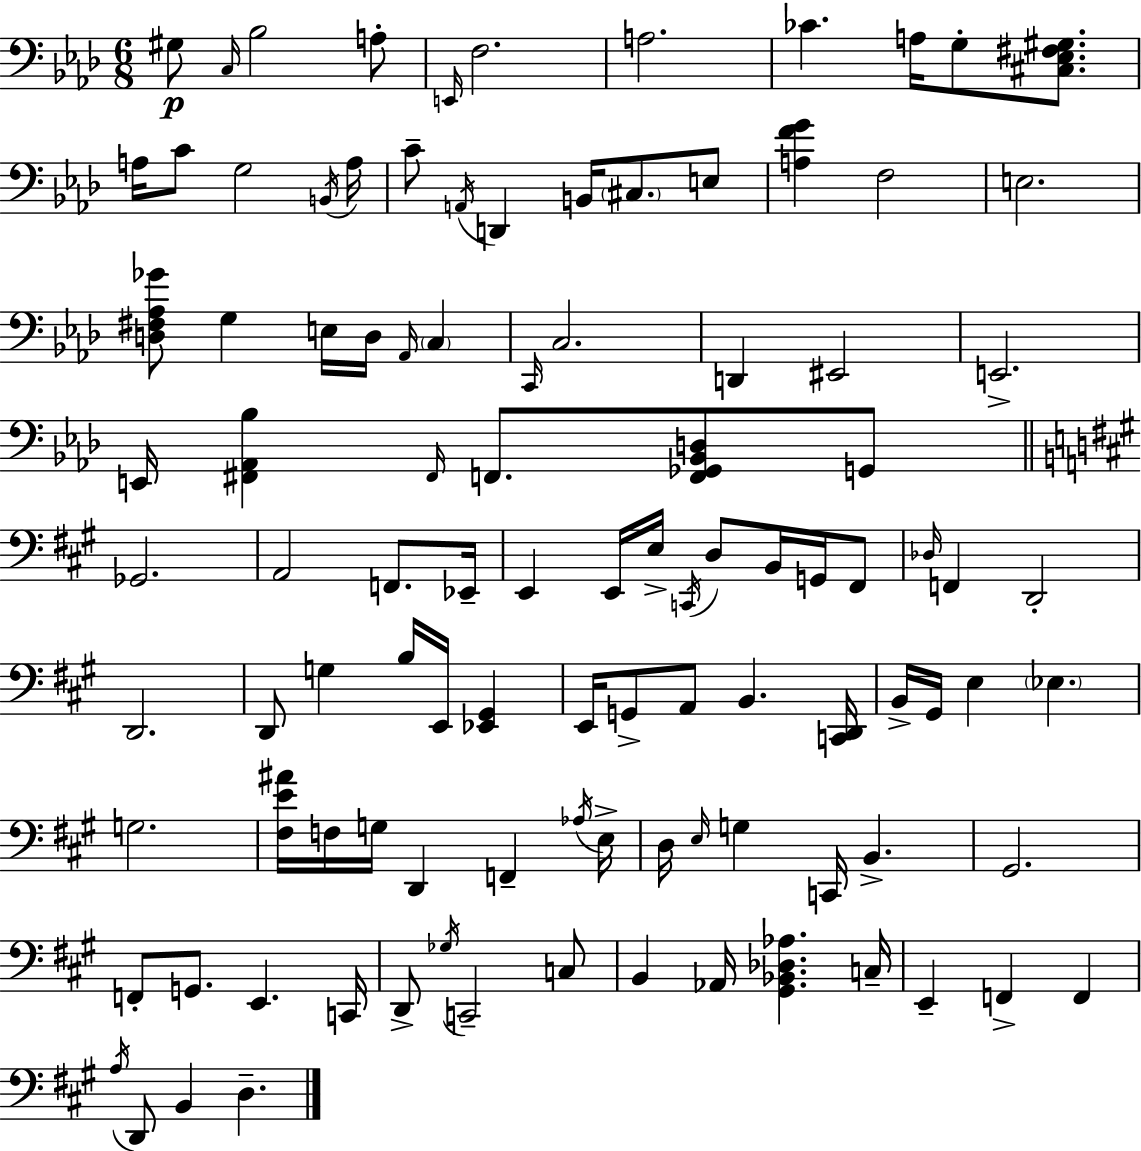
{
  \clef bass
  \numericTimeSignature
  \time 6/8
  \key f \minor
  gis8\p \grace { c16 } bes2 a8-. | \grace { e,16 } f2. | a2. | ces'4. a16 g8-. <cis ees fis gis>8. | \break a16 c'8 g2 \acciaccatura { b,16 } a16 | c'8-- \acciaccatura { a,16 } d,4 b,16 \parenthesize cis8. e8 | <a f' g'>4 f2 | e2. | \break <d fis aes ges'>8 g4 e16 d16 \grace { aes,16 } \parenthesize c4 | \grace { c,16 } c2. | d,4 eis,2 | e,2.-> | \break e,16 <fis, aes, bes>4 \grace { fis,16 } f,8. <f, ges, bes, d>8 g,8 | \bar "||" \break \key a \major ges,2. | a,2 f,8. ees,16-- | e,4 e,16 e16-> \acciaccatura { c,16 } d8 b,16 g,16 fis,8 | \grace { des16 } f,4 d,2-. | \break d,2. | d,8 g4 b16 e,16 <ees, gis,>4 | e,16 g,8-> a,8 b,4. <c, d,>16 | b,16-> gis,16 e4 \parenthesize ees4. | \break g2. | <fis e' ais'>16 f16 g16 d,4 f,4-- \acciaccatura { aes16 } e16-> | d16 \grace { e16 } g4 c,16 b,4.-> | gis,2. | \break f,8-. g,8. e,4. c,16 | d,8-> \acciaccatura { ges16 } c,2-- c8 | b,4 aes,16 <gis, bes, des aes>4. c16-- | e,4-- f,4-> f,4 | \break \acciaccatura { a16 } d,8 b,4 d4.-- | \bar "|."
}